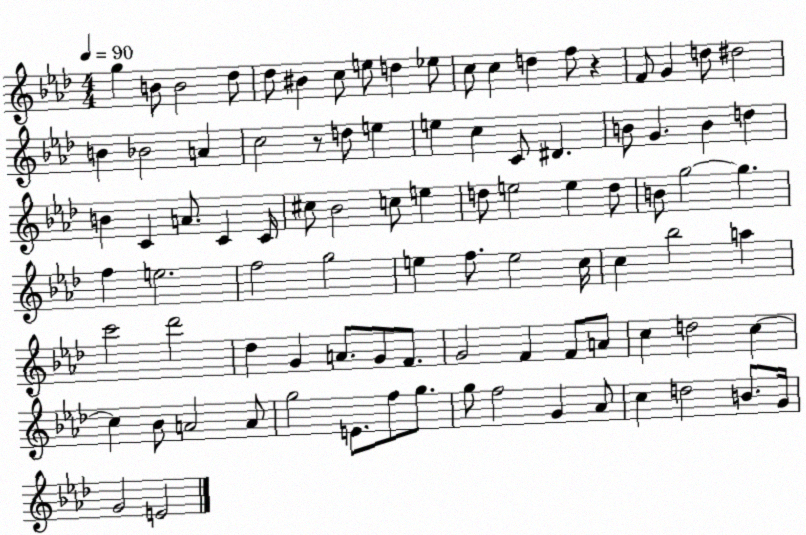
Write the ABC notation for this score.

X:1
T:
M:4/4
L:1/8
Q:1/4=90
K:Ab
g2 =B =B4 d | d ^B2 c =e =d2 _e | c c2 =d2 f z2 | F G2 =d ^d4 |
=B2 _B4 =A2 | c4 z =d =e2 | =e2 c2 C ^D3 | =B G3 =B2 =d2 |
=B2 C2 =A3/2 C2 C/2 | ^c B4 =c =e2 | =d =e4 =e2 =d | =B g4- g3 |
f2 =e6 | f4 g4 | =e2 f3/2 =e4 c/2 | c2 b4 =a2 |
c'4 d'4 | d2 G2 =A3/2 G F3/2 | G4 F2 F =A | c2 =d4 c2- |
c2 B =A4 =A | g4 =E3/2 f g3/2 | g f4 G2 A | c2 =d4 =B3/2 G/2 |
G4 =E4 |]